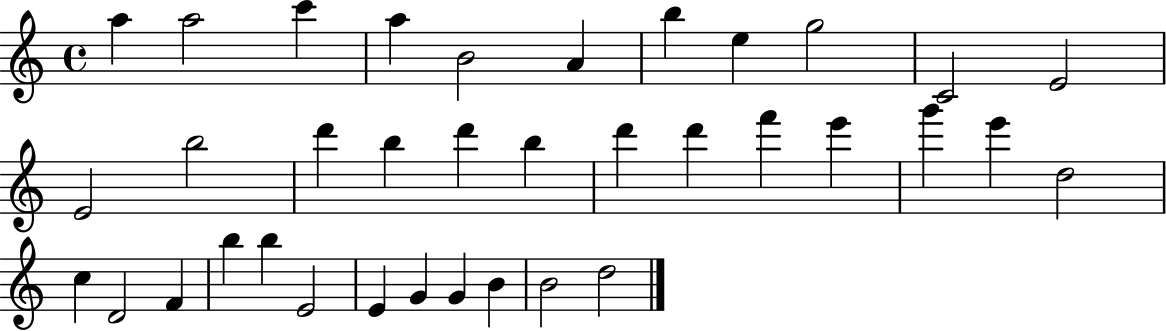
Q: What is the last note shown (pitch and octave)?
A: D5